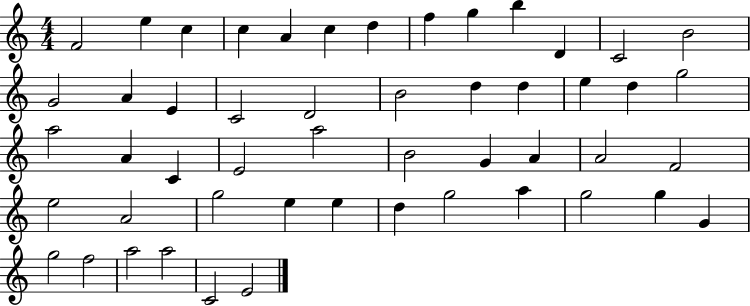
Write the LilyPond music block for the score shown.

{
  \clef treble
  \numericTimeSignature
  \time 4/4
  \key c \major
  f'2 e''4 c''4 | c''4 a'4 c''4 d''4 | f''4 g''4 b''4 d'4 | c'2 b'2 | \break g'2 a'4 e'4 | c'2 d'2 | b'2 d''4 d''4 | e''4 d''4 g''2 | \break a''2 a'4 c'4 | e'2 a''2 | b'2 g'4 a'4 | a'2 f'2 | \break e''2 a'2 | g''2 e''4 e''4 | d''4 g''2 a''4 | g''2 g''4 g'4 | \break g''2 f''2 | a''2 a''2 | c'2 e'2 | \bar "|."
}